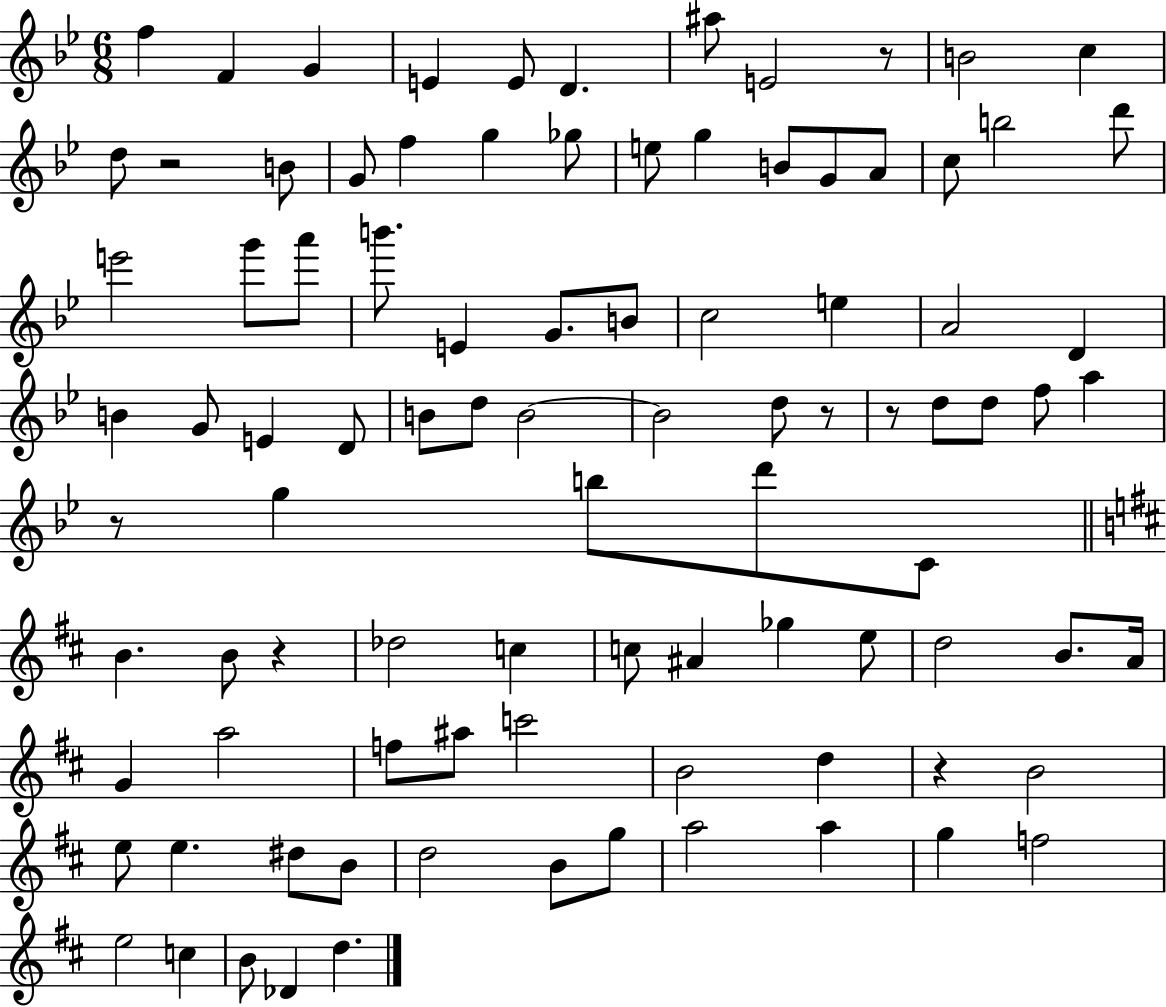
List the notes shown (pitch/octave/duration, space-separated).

F5/q F4/q G4/q E4/q E4/e D4/q. A#5/e E4/h R/e B4/h C5/q D5/e R/h B4/e G4/e F5/q G5/q Gb5/e E5/e G5/q B4/e G4/e A4/e C5/e B5/h D6/e E6/h G6/e A6/e B6/e. E4/q G4/e. B4/e C5/h E5/q A4/h D4/q B4/q G4/e E4/q D4/e B4/e D5/e B4/h B4/h D5/e R/e R/e D5/e D5/e F5/e A5/q R/e G5/q B5/e D6/e C4/e B4/q. B4/e R/q Db5/h C5/q C5/e A#4/q Gb5/q E5/e D5/h B4/e. A4/s G4/q A5/h F5/e A#5/e C6/h B4/h D5/q R/q B4/h E5/e E5/q. D#5/e B4/e D5/h B4/e G5/e A5/h A5/q G5/q F5/h E5/h C5/q B4/e Db4/q D5/q.